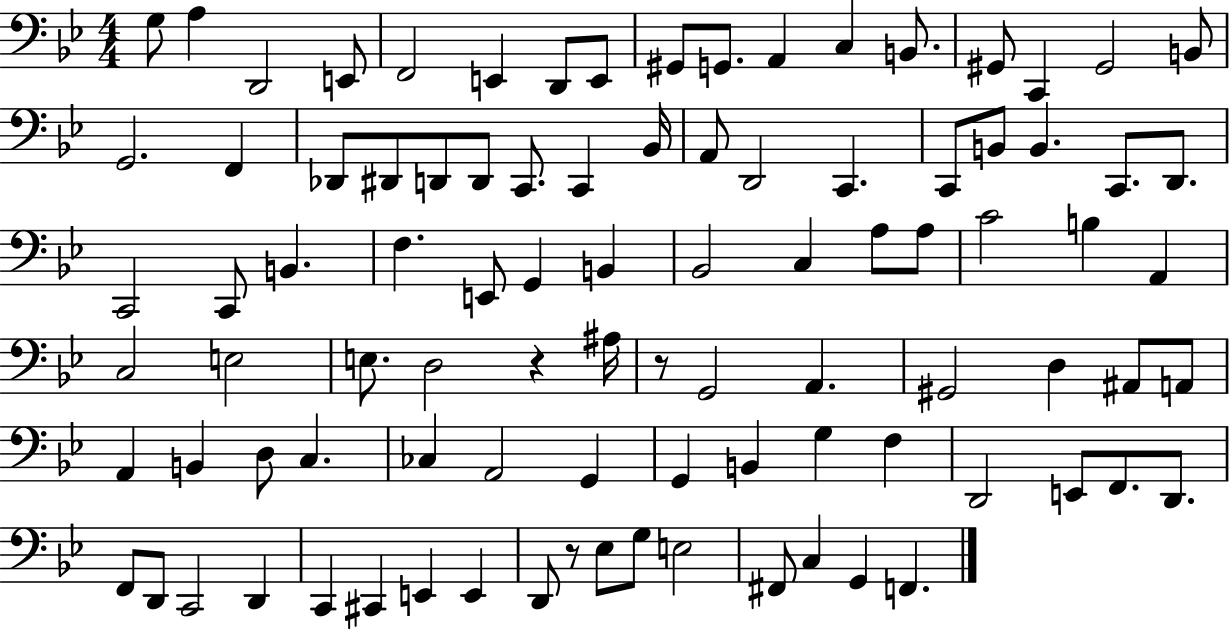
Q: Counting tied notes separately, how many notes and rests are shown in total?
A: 93